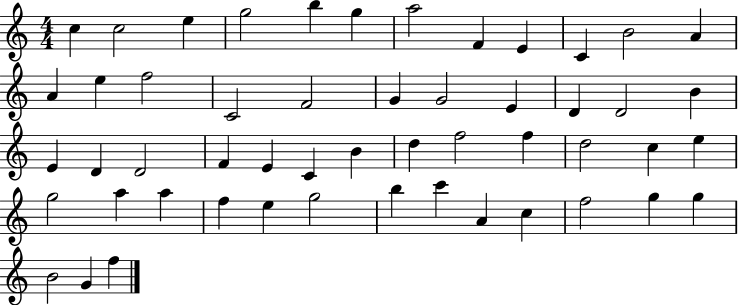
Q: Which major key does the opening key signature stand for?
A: C major